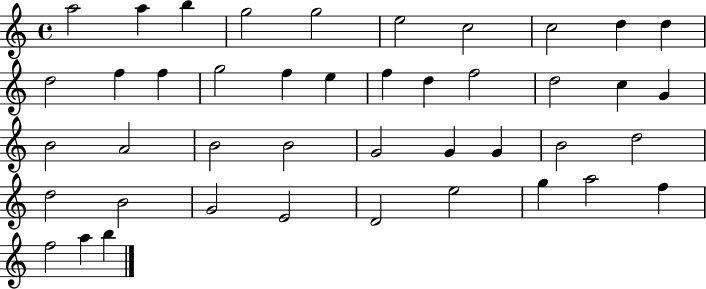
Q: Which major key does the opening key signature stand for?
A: C major